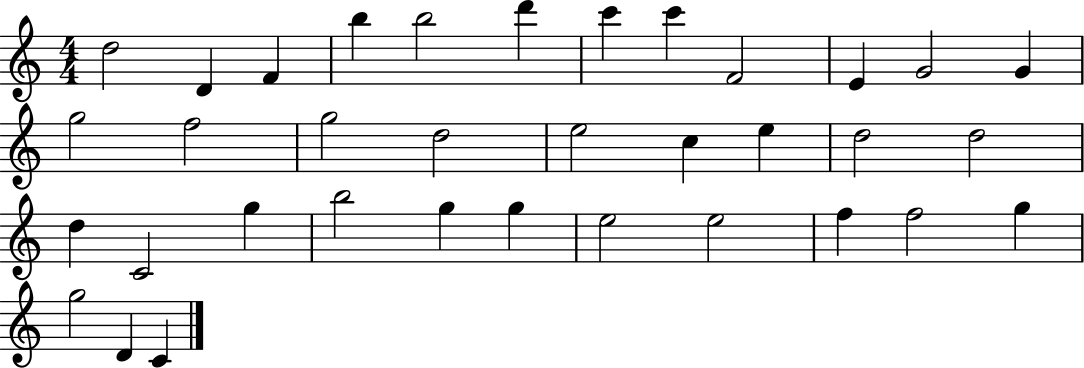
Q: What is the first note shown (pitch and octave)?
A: D5